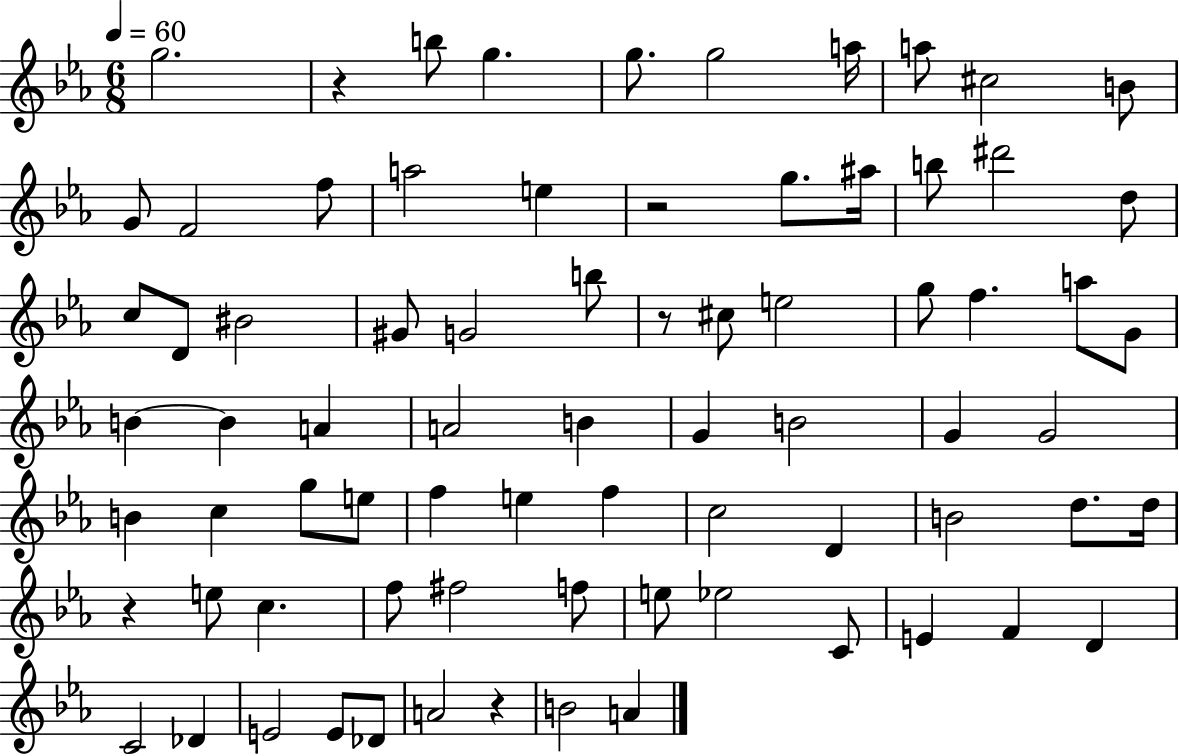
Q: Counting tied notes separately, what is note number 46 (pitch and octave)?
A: E5